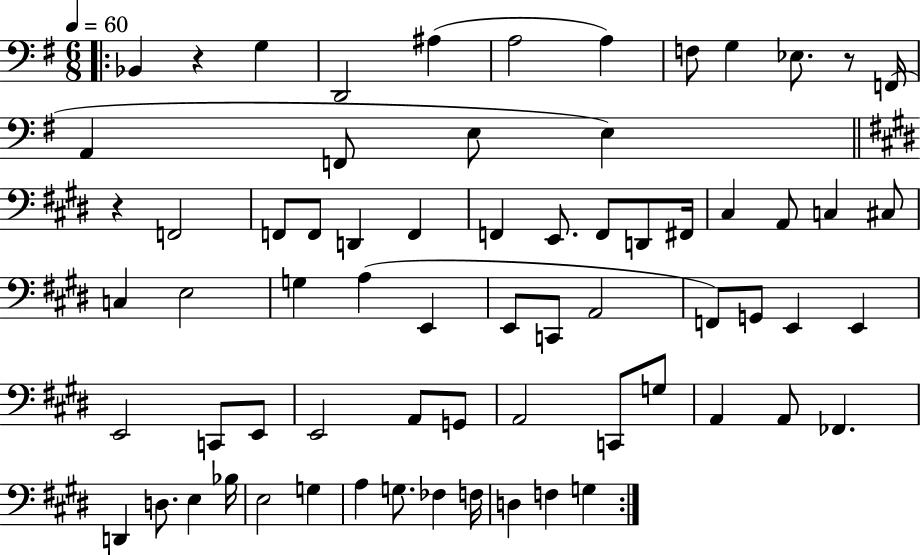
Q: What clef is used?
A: bass